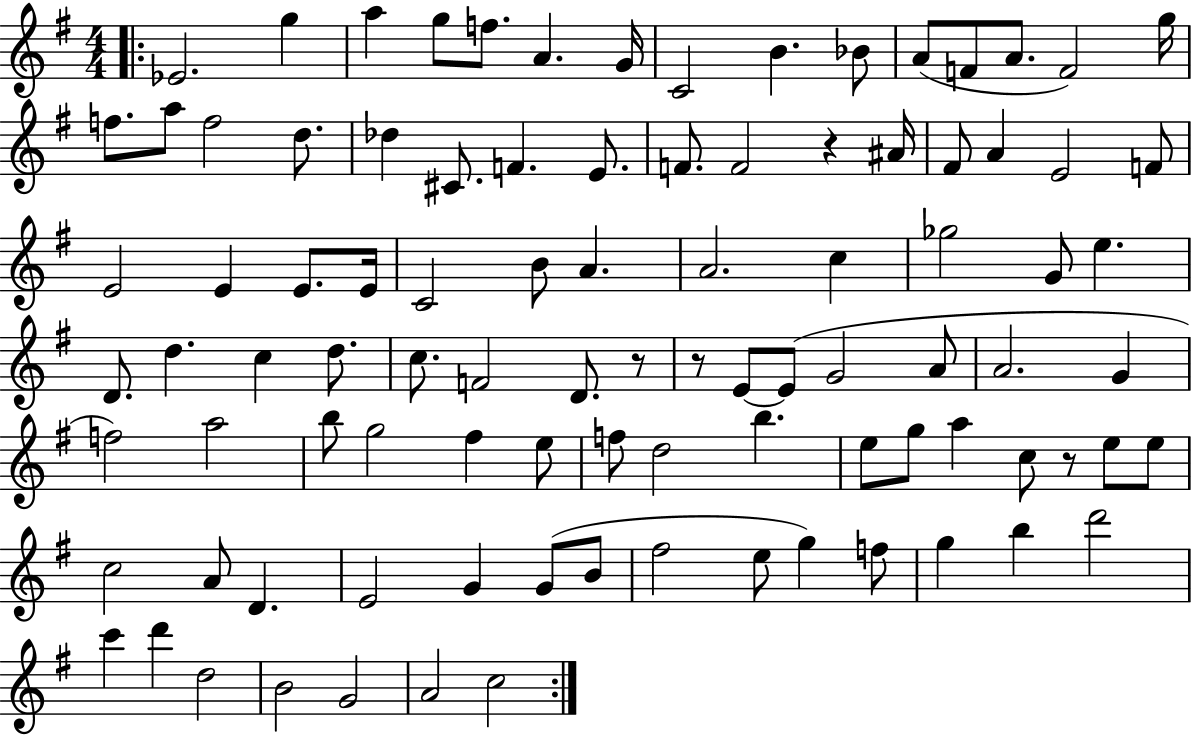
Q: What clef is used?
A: treble